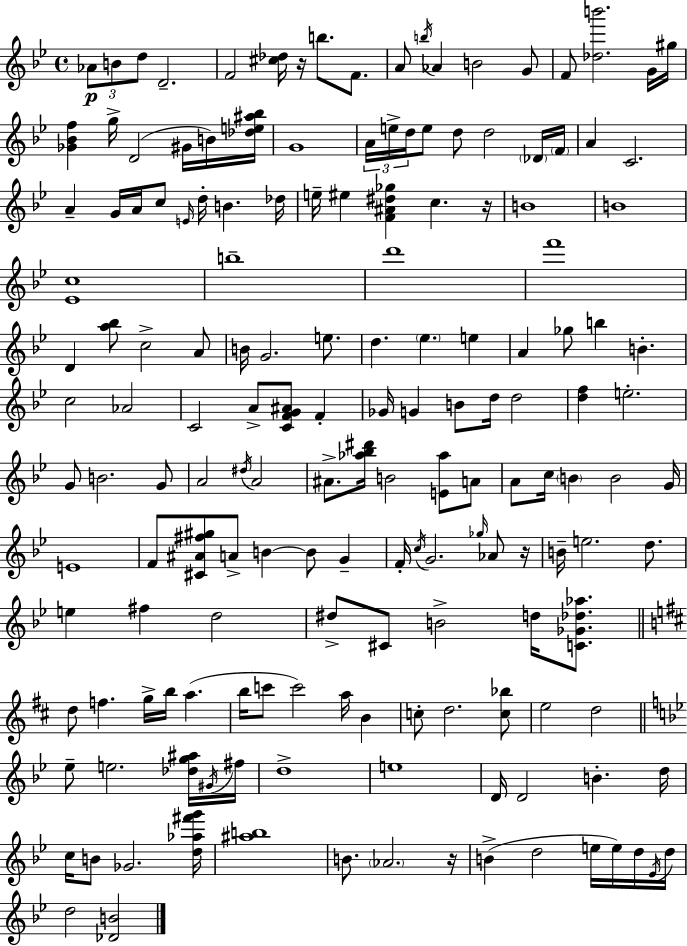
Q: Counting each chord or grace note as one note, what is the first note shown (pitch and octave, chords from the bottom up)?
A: Ab4